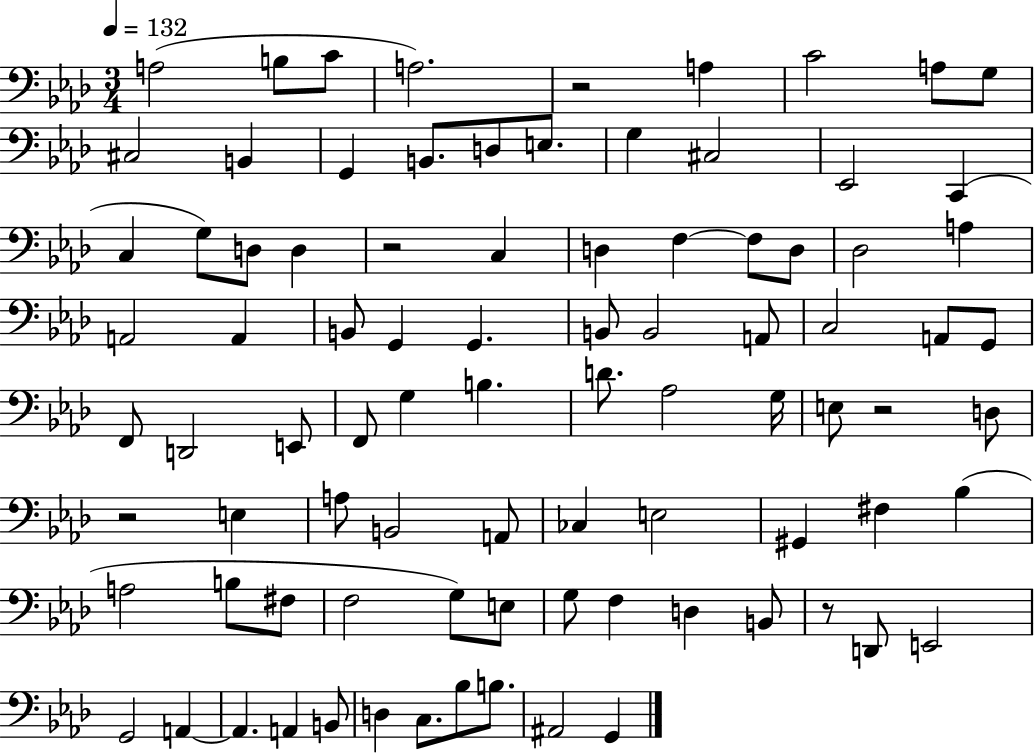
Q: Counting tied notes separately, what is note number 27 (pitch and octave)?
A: D3